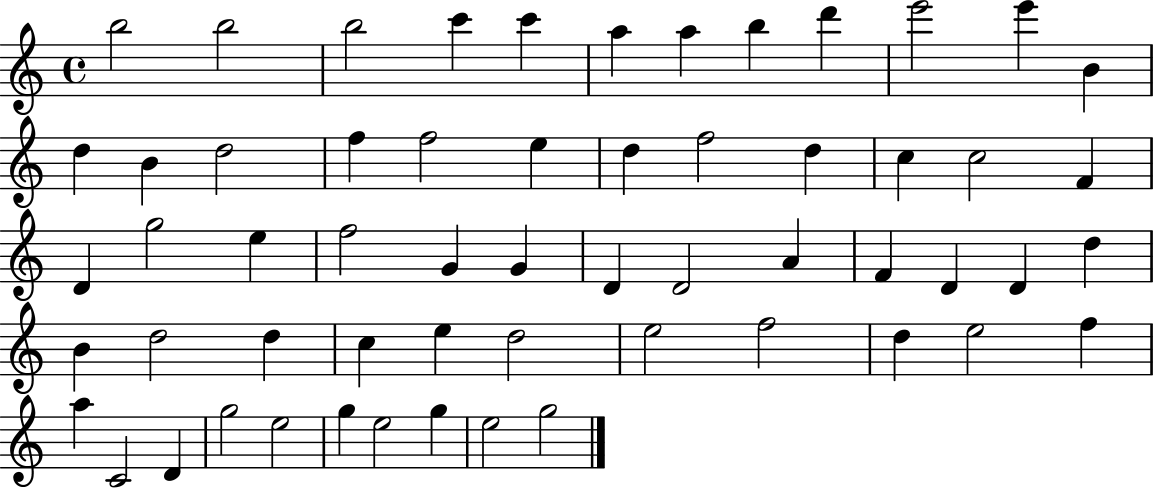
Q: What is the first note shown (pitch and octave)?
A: B5